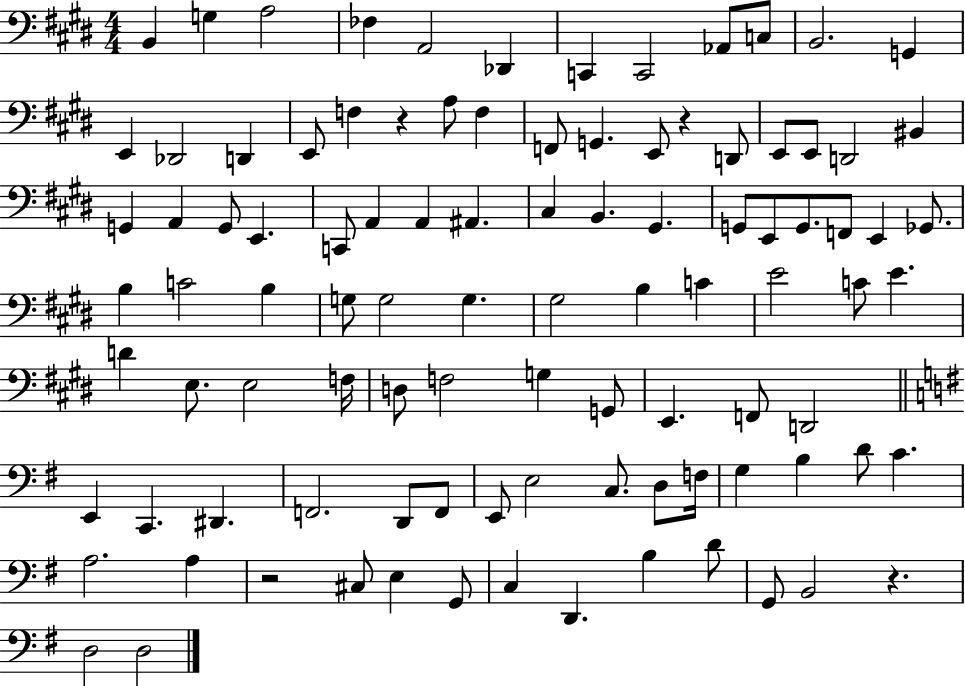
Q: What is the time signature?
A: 4/4